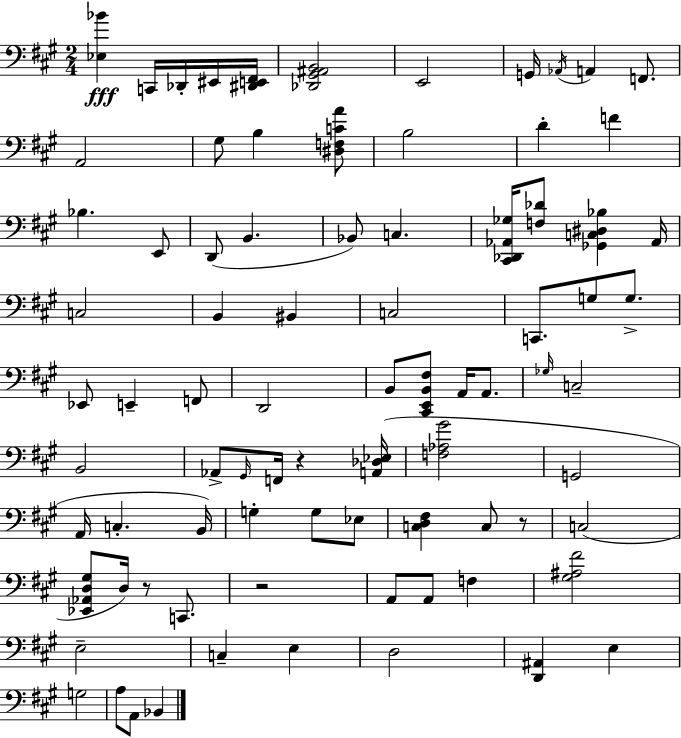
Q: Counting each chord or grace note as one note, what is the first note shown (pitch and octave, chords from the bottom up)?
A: [Eb3,Bb4]